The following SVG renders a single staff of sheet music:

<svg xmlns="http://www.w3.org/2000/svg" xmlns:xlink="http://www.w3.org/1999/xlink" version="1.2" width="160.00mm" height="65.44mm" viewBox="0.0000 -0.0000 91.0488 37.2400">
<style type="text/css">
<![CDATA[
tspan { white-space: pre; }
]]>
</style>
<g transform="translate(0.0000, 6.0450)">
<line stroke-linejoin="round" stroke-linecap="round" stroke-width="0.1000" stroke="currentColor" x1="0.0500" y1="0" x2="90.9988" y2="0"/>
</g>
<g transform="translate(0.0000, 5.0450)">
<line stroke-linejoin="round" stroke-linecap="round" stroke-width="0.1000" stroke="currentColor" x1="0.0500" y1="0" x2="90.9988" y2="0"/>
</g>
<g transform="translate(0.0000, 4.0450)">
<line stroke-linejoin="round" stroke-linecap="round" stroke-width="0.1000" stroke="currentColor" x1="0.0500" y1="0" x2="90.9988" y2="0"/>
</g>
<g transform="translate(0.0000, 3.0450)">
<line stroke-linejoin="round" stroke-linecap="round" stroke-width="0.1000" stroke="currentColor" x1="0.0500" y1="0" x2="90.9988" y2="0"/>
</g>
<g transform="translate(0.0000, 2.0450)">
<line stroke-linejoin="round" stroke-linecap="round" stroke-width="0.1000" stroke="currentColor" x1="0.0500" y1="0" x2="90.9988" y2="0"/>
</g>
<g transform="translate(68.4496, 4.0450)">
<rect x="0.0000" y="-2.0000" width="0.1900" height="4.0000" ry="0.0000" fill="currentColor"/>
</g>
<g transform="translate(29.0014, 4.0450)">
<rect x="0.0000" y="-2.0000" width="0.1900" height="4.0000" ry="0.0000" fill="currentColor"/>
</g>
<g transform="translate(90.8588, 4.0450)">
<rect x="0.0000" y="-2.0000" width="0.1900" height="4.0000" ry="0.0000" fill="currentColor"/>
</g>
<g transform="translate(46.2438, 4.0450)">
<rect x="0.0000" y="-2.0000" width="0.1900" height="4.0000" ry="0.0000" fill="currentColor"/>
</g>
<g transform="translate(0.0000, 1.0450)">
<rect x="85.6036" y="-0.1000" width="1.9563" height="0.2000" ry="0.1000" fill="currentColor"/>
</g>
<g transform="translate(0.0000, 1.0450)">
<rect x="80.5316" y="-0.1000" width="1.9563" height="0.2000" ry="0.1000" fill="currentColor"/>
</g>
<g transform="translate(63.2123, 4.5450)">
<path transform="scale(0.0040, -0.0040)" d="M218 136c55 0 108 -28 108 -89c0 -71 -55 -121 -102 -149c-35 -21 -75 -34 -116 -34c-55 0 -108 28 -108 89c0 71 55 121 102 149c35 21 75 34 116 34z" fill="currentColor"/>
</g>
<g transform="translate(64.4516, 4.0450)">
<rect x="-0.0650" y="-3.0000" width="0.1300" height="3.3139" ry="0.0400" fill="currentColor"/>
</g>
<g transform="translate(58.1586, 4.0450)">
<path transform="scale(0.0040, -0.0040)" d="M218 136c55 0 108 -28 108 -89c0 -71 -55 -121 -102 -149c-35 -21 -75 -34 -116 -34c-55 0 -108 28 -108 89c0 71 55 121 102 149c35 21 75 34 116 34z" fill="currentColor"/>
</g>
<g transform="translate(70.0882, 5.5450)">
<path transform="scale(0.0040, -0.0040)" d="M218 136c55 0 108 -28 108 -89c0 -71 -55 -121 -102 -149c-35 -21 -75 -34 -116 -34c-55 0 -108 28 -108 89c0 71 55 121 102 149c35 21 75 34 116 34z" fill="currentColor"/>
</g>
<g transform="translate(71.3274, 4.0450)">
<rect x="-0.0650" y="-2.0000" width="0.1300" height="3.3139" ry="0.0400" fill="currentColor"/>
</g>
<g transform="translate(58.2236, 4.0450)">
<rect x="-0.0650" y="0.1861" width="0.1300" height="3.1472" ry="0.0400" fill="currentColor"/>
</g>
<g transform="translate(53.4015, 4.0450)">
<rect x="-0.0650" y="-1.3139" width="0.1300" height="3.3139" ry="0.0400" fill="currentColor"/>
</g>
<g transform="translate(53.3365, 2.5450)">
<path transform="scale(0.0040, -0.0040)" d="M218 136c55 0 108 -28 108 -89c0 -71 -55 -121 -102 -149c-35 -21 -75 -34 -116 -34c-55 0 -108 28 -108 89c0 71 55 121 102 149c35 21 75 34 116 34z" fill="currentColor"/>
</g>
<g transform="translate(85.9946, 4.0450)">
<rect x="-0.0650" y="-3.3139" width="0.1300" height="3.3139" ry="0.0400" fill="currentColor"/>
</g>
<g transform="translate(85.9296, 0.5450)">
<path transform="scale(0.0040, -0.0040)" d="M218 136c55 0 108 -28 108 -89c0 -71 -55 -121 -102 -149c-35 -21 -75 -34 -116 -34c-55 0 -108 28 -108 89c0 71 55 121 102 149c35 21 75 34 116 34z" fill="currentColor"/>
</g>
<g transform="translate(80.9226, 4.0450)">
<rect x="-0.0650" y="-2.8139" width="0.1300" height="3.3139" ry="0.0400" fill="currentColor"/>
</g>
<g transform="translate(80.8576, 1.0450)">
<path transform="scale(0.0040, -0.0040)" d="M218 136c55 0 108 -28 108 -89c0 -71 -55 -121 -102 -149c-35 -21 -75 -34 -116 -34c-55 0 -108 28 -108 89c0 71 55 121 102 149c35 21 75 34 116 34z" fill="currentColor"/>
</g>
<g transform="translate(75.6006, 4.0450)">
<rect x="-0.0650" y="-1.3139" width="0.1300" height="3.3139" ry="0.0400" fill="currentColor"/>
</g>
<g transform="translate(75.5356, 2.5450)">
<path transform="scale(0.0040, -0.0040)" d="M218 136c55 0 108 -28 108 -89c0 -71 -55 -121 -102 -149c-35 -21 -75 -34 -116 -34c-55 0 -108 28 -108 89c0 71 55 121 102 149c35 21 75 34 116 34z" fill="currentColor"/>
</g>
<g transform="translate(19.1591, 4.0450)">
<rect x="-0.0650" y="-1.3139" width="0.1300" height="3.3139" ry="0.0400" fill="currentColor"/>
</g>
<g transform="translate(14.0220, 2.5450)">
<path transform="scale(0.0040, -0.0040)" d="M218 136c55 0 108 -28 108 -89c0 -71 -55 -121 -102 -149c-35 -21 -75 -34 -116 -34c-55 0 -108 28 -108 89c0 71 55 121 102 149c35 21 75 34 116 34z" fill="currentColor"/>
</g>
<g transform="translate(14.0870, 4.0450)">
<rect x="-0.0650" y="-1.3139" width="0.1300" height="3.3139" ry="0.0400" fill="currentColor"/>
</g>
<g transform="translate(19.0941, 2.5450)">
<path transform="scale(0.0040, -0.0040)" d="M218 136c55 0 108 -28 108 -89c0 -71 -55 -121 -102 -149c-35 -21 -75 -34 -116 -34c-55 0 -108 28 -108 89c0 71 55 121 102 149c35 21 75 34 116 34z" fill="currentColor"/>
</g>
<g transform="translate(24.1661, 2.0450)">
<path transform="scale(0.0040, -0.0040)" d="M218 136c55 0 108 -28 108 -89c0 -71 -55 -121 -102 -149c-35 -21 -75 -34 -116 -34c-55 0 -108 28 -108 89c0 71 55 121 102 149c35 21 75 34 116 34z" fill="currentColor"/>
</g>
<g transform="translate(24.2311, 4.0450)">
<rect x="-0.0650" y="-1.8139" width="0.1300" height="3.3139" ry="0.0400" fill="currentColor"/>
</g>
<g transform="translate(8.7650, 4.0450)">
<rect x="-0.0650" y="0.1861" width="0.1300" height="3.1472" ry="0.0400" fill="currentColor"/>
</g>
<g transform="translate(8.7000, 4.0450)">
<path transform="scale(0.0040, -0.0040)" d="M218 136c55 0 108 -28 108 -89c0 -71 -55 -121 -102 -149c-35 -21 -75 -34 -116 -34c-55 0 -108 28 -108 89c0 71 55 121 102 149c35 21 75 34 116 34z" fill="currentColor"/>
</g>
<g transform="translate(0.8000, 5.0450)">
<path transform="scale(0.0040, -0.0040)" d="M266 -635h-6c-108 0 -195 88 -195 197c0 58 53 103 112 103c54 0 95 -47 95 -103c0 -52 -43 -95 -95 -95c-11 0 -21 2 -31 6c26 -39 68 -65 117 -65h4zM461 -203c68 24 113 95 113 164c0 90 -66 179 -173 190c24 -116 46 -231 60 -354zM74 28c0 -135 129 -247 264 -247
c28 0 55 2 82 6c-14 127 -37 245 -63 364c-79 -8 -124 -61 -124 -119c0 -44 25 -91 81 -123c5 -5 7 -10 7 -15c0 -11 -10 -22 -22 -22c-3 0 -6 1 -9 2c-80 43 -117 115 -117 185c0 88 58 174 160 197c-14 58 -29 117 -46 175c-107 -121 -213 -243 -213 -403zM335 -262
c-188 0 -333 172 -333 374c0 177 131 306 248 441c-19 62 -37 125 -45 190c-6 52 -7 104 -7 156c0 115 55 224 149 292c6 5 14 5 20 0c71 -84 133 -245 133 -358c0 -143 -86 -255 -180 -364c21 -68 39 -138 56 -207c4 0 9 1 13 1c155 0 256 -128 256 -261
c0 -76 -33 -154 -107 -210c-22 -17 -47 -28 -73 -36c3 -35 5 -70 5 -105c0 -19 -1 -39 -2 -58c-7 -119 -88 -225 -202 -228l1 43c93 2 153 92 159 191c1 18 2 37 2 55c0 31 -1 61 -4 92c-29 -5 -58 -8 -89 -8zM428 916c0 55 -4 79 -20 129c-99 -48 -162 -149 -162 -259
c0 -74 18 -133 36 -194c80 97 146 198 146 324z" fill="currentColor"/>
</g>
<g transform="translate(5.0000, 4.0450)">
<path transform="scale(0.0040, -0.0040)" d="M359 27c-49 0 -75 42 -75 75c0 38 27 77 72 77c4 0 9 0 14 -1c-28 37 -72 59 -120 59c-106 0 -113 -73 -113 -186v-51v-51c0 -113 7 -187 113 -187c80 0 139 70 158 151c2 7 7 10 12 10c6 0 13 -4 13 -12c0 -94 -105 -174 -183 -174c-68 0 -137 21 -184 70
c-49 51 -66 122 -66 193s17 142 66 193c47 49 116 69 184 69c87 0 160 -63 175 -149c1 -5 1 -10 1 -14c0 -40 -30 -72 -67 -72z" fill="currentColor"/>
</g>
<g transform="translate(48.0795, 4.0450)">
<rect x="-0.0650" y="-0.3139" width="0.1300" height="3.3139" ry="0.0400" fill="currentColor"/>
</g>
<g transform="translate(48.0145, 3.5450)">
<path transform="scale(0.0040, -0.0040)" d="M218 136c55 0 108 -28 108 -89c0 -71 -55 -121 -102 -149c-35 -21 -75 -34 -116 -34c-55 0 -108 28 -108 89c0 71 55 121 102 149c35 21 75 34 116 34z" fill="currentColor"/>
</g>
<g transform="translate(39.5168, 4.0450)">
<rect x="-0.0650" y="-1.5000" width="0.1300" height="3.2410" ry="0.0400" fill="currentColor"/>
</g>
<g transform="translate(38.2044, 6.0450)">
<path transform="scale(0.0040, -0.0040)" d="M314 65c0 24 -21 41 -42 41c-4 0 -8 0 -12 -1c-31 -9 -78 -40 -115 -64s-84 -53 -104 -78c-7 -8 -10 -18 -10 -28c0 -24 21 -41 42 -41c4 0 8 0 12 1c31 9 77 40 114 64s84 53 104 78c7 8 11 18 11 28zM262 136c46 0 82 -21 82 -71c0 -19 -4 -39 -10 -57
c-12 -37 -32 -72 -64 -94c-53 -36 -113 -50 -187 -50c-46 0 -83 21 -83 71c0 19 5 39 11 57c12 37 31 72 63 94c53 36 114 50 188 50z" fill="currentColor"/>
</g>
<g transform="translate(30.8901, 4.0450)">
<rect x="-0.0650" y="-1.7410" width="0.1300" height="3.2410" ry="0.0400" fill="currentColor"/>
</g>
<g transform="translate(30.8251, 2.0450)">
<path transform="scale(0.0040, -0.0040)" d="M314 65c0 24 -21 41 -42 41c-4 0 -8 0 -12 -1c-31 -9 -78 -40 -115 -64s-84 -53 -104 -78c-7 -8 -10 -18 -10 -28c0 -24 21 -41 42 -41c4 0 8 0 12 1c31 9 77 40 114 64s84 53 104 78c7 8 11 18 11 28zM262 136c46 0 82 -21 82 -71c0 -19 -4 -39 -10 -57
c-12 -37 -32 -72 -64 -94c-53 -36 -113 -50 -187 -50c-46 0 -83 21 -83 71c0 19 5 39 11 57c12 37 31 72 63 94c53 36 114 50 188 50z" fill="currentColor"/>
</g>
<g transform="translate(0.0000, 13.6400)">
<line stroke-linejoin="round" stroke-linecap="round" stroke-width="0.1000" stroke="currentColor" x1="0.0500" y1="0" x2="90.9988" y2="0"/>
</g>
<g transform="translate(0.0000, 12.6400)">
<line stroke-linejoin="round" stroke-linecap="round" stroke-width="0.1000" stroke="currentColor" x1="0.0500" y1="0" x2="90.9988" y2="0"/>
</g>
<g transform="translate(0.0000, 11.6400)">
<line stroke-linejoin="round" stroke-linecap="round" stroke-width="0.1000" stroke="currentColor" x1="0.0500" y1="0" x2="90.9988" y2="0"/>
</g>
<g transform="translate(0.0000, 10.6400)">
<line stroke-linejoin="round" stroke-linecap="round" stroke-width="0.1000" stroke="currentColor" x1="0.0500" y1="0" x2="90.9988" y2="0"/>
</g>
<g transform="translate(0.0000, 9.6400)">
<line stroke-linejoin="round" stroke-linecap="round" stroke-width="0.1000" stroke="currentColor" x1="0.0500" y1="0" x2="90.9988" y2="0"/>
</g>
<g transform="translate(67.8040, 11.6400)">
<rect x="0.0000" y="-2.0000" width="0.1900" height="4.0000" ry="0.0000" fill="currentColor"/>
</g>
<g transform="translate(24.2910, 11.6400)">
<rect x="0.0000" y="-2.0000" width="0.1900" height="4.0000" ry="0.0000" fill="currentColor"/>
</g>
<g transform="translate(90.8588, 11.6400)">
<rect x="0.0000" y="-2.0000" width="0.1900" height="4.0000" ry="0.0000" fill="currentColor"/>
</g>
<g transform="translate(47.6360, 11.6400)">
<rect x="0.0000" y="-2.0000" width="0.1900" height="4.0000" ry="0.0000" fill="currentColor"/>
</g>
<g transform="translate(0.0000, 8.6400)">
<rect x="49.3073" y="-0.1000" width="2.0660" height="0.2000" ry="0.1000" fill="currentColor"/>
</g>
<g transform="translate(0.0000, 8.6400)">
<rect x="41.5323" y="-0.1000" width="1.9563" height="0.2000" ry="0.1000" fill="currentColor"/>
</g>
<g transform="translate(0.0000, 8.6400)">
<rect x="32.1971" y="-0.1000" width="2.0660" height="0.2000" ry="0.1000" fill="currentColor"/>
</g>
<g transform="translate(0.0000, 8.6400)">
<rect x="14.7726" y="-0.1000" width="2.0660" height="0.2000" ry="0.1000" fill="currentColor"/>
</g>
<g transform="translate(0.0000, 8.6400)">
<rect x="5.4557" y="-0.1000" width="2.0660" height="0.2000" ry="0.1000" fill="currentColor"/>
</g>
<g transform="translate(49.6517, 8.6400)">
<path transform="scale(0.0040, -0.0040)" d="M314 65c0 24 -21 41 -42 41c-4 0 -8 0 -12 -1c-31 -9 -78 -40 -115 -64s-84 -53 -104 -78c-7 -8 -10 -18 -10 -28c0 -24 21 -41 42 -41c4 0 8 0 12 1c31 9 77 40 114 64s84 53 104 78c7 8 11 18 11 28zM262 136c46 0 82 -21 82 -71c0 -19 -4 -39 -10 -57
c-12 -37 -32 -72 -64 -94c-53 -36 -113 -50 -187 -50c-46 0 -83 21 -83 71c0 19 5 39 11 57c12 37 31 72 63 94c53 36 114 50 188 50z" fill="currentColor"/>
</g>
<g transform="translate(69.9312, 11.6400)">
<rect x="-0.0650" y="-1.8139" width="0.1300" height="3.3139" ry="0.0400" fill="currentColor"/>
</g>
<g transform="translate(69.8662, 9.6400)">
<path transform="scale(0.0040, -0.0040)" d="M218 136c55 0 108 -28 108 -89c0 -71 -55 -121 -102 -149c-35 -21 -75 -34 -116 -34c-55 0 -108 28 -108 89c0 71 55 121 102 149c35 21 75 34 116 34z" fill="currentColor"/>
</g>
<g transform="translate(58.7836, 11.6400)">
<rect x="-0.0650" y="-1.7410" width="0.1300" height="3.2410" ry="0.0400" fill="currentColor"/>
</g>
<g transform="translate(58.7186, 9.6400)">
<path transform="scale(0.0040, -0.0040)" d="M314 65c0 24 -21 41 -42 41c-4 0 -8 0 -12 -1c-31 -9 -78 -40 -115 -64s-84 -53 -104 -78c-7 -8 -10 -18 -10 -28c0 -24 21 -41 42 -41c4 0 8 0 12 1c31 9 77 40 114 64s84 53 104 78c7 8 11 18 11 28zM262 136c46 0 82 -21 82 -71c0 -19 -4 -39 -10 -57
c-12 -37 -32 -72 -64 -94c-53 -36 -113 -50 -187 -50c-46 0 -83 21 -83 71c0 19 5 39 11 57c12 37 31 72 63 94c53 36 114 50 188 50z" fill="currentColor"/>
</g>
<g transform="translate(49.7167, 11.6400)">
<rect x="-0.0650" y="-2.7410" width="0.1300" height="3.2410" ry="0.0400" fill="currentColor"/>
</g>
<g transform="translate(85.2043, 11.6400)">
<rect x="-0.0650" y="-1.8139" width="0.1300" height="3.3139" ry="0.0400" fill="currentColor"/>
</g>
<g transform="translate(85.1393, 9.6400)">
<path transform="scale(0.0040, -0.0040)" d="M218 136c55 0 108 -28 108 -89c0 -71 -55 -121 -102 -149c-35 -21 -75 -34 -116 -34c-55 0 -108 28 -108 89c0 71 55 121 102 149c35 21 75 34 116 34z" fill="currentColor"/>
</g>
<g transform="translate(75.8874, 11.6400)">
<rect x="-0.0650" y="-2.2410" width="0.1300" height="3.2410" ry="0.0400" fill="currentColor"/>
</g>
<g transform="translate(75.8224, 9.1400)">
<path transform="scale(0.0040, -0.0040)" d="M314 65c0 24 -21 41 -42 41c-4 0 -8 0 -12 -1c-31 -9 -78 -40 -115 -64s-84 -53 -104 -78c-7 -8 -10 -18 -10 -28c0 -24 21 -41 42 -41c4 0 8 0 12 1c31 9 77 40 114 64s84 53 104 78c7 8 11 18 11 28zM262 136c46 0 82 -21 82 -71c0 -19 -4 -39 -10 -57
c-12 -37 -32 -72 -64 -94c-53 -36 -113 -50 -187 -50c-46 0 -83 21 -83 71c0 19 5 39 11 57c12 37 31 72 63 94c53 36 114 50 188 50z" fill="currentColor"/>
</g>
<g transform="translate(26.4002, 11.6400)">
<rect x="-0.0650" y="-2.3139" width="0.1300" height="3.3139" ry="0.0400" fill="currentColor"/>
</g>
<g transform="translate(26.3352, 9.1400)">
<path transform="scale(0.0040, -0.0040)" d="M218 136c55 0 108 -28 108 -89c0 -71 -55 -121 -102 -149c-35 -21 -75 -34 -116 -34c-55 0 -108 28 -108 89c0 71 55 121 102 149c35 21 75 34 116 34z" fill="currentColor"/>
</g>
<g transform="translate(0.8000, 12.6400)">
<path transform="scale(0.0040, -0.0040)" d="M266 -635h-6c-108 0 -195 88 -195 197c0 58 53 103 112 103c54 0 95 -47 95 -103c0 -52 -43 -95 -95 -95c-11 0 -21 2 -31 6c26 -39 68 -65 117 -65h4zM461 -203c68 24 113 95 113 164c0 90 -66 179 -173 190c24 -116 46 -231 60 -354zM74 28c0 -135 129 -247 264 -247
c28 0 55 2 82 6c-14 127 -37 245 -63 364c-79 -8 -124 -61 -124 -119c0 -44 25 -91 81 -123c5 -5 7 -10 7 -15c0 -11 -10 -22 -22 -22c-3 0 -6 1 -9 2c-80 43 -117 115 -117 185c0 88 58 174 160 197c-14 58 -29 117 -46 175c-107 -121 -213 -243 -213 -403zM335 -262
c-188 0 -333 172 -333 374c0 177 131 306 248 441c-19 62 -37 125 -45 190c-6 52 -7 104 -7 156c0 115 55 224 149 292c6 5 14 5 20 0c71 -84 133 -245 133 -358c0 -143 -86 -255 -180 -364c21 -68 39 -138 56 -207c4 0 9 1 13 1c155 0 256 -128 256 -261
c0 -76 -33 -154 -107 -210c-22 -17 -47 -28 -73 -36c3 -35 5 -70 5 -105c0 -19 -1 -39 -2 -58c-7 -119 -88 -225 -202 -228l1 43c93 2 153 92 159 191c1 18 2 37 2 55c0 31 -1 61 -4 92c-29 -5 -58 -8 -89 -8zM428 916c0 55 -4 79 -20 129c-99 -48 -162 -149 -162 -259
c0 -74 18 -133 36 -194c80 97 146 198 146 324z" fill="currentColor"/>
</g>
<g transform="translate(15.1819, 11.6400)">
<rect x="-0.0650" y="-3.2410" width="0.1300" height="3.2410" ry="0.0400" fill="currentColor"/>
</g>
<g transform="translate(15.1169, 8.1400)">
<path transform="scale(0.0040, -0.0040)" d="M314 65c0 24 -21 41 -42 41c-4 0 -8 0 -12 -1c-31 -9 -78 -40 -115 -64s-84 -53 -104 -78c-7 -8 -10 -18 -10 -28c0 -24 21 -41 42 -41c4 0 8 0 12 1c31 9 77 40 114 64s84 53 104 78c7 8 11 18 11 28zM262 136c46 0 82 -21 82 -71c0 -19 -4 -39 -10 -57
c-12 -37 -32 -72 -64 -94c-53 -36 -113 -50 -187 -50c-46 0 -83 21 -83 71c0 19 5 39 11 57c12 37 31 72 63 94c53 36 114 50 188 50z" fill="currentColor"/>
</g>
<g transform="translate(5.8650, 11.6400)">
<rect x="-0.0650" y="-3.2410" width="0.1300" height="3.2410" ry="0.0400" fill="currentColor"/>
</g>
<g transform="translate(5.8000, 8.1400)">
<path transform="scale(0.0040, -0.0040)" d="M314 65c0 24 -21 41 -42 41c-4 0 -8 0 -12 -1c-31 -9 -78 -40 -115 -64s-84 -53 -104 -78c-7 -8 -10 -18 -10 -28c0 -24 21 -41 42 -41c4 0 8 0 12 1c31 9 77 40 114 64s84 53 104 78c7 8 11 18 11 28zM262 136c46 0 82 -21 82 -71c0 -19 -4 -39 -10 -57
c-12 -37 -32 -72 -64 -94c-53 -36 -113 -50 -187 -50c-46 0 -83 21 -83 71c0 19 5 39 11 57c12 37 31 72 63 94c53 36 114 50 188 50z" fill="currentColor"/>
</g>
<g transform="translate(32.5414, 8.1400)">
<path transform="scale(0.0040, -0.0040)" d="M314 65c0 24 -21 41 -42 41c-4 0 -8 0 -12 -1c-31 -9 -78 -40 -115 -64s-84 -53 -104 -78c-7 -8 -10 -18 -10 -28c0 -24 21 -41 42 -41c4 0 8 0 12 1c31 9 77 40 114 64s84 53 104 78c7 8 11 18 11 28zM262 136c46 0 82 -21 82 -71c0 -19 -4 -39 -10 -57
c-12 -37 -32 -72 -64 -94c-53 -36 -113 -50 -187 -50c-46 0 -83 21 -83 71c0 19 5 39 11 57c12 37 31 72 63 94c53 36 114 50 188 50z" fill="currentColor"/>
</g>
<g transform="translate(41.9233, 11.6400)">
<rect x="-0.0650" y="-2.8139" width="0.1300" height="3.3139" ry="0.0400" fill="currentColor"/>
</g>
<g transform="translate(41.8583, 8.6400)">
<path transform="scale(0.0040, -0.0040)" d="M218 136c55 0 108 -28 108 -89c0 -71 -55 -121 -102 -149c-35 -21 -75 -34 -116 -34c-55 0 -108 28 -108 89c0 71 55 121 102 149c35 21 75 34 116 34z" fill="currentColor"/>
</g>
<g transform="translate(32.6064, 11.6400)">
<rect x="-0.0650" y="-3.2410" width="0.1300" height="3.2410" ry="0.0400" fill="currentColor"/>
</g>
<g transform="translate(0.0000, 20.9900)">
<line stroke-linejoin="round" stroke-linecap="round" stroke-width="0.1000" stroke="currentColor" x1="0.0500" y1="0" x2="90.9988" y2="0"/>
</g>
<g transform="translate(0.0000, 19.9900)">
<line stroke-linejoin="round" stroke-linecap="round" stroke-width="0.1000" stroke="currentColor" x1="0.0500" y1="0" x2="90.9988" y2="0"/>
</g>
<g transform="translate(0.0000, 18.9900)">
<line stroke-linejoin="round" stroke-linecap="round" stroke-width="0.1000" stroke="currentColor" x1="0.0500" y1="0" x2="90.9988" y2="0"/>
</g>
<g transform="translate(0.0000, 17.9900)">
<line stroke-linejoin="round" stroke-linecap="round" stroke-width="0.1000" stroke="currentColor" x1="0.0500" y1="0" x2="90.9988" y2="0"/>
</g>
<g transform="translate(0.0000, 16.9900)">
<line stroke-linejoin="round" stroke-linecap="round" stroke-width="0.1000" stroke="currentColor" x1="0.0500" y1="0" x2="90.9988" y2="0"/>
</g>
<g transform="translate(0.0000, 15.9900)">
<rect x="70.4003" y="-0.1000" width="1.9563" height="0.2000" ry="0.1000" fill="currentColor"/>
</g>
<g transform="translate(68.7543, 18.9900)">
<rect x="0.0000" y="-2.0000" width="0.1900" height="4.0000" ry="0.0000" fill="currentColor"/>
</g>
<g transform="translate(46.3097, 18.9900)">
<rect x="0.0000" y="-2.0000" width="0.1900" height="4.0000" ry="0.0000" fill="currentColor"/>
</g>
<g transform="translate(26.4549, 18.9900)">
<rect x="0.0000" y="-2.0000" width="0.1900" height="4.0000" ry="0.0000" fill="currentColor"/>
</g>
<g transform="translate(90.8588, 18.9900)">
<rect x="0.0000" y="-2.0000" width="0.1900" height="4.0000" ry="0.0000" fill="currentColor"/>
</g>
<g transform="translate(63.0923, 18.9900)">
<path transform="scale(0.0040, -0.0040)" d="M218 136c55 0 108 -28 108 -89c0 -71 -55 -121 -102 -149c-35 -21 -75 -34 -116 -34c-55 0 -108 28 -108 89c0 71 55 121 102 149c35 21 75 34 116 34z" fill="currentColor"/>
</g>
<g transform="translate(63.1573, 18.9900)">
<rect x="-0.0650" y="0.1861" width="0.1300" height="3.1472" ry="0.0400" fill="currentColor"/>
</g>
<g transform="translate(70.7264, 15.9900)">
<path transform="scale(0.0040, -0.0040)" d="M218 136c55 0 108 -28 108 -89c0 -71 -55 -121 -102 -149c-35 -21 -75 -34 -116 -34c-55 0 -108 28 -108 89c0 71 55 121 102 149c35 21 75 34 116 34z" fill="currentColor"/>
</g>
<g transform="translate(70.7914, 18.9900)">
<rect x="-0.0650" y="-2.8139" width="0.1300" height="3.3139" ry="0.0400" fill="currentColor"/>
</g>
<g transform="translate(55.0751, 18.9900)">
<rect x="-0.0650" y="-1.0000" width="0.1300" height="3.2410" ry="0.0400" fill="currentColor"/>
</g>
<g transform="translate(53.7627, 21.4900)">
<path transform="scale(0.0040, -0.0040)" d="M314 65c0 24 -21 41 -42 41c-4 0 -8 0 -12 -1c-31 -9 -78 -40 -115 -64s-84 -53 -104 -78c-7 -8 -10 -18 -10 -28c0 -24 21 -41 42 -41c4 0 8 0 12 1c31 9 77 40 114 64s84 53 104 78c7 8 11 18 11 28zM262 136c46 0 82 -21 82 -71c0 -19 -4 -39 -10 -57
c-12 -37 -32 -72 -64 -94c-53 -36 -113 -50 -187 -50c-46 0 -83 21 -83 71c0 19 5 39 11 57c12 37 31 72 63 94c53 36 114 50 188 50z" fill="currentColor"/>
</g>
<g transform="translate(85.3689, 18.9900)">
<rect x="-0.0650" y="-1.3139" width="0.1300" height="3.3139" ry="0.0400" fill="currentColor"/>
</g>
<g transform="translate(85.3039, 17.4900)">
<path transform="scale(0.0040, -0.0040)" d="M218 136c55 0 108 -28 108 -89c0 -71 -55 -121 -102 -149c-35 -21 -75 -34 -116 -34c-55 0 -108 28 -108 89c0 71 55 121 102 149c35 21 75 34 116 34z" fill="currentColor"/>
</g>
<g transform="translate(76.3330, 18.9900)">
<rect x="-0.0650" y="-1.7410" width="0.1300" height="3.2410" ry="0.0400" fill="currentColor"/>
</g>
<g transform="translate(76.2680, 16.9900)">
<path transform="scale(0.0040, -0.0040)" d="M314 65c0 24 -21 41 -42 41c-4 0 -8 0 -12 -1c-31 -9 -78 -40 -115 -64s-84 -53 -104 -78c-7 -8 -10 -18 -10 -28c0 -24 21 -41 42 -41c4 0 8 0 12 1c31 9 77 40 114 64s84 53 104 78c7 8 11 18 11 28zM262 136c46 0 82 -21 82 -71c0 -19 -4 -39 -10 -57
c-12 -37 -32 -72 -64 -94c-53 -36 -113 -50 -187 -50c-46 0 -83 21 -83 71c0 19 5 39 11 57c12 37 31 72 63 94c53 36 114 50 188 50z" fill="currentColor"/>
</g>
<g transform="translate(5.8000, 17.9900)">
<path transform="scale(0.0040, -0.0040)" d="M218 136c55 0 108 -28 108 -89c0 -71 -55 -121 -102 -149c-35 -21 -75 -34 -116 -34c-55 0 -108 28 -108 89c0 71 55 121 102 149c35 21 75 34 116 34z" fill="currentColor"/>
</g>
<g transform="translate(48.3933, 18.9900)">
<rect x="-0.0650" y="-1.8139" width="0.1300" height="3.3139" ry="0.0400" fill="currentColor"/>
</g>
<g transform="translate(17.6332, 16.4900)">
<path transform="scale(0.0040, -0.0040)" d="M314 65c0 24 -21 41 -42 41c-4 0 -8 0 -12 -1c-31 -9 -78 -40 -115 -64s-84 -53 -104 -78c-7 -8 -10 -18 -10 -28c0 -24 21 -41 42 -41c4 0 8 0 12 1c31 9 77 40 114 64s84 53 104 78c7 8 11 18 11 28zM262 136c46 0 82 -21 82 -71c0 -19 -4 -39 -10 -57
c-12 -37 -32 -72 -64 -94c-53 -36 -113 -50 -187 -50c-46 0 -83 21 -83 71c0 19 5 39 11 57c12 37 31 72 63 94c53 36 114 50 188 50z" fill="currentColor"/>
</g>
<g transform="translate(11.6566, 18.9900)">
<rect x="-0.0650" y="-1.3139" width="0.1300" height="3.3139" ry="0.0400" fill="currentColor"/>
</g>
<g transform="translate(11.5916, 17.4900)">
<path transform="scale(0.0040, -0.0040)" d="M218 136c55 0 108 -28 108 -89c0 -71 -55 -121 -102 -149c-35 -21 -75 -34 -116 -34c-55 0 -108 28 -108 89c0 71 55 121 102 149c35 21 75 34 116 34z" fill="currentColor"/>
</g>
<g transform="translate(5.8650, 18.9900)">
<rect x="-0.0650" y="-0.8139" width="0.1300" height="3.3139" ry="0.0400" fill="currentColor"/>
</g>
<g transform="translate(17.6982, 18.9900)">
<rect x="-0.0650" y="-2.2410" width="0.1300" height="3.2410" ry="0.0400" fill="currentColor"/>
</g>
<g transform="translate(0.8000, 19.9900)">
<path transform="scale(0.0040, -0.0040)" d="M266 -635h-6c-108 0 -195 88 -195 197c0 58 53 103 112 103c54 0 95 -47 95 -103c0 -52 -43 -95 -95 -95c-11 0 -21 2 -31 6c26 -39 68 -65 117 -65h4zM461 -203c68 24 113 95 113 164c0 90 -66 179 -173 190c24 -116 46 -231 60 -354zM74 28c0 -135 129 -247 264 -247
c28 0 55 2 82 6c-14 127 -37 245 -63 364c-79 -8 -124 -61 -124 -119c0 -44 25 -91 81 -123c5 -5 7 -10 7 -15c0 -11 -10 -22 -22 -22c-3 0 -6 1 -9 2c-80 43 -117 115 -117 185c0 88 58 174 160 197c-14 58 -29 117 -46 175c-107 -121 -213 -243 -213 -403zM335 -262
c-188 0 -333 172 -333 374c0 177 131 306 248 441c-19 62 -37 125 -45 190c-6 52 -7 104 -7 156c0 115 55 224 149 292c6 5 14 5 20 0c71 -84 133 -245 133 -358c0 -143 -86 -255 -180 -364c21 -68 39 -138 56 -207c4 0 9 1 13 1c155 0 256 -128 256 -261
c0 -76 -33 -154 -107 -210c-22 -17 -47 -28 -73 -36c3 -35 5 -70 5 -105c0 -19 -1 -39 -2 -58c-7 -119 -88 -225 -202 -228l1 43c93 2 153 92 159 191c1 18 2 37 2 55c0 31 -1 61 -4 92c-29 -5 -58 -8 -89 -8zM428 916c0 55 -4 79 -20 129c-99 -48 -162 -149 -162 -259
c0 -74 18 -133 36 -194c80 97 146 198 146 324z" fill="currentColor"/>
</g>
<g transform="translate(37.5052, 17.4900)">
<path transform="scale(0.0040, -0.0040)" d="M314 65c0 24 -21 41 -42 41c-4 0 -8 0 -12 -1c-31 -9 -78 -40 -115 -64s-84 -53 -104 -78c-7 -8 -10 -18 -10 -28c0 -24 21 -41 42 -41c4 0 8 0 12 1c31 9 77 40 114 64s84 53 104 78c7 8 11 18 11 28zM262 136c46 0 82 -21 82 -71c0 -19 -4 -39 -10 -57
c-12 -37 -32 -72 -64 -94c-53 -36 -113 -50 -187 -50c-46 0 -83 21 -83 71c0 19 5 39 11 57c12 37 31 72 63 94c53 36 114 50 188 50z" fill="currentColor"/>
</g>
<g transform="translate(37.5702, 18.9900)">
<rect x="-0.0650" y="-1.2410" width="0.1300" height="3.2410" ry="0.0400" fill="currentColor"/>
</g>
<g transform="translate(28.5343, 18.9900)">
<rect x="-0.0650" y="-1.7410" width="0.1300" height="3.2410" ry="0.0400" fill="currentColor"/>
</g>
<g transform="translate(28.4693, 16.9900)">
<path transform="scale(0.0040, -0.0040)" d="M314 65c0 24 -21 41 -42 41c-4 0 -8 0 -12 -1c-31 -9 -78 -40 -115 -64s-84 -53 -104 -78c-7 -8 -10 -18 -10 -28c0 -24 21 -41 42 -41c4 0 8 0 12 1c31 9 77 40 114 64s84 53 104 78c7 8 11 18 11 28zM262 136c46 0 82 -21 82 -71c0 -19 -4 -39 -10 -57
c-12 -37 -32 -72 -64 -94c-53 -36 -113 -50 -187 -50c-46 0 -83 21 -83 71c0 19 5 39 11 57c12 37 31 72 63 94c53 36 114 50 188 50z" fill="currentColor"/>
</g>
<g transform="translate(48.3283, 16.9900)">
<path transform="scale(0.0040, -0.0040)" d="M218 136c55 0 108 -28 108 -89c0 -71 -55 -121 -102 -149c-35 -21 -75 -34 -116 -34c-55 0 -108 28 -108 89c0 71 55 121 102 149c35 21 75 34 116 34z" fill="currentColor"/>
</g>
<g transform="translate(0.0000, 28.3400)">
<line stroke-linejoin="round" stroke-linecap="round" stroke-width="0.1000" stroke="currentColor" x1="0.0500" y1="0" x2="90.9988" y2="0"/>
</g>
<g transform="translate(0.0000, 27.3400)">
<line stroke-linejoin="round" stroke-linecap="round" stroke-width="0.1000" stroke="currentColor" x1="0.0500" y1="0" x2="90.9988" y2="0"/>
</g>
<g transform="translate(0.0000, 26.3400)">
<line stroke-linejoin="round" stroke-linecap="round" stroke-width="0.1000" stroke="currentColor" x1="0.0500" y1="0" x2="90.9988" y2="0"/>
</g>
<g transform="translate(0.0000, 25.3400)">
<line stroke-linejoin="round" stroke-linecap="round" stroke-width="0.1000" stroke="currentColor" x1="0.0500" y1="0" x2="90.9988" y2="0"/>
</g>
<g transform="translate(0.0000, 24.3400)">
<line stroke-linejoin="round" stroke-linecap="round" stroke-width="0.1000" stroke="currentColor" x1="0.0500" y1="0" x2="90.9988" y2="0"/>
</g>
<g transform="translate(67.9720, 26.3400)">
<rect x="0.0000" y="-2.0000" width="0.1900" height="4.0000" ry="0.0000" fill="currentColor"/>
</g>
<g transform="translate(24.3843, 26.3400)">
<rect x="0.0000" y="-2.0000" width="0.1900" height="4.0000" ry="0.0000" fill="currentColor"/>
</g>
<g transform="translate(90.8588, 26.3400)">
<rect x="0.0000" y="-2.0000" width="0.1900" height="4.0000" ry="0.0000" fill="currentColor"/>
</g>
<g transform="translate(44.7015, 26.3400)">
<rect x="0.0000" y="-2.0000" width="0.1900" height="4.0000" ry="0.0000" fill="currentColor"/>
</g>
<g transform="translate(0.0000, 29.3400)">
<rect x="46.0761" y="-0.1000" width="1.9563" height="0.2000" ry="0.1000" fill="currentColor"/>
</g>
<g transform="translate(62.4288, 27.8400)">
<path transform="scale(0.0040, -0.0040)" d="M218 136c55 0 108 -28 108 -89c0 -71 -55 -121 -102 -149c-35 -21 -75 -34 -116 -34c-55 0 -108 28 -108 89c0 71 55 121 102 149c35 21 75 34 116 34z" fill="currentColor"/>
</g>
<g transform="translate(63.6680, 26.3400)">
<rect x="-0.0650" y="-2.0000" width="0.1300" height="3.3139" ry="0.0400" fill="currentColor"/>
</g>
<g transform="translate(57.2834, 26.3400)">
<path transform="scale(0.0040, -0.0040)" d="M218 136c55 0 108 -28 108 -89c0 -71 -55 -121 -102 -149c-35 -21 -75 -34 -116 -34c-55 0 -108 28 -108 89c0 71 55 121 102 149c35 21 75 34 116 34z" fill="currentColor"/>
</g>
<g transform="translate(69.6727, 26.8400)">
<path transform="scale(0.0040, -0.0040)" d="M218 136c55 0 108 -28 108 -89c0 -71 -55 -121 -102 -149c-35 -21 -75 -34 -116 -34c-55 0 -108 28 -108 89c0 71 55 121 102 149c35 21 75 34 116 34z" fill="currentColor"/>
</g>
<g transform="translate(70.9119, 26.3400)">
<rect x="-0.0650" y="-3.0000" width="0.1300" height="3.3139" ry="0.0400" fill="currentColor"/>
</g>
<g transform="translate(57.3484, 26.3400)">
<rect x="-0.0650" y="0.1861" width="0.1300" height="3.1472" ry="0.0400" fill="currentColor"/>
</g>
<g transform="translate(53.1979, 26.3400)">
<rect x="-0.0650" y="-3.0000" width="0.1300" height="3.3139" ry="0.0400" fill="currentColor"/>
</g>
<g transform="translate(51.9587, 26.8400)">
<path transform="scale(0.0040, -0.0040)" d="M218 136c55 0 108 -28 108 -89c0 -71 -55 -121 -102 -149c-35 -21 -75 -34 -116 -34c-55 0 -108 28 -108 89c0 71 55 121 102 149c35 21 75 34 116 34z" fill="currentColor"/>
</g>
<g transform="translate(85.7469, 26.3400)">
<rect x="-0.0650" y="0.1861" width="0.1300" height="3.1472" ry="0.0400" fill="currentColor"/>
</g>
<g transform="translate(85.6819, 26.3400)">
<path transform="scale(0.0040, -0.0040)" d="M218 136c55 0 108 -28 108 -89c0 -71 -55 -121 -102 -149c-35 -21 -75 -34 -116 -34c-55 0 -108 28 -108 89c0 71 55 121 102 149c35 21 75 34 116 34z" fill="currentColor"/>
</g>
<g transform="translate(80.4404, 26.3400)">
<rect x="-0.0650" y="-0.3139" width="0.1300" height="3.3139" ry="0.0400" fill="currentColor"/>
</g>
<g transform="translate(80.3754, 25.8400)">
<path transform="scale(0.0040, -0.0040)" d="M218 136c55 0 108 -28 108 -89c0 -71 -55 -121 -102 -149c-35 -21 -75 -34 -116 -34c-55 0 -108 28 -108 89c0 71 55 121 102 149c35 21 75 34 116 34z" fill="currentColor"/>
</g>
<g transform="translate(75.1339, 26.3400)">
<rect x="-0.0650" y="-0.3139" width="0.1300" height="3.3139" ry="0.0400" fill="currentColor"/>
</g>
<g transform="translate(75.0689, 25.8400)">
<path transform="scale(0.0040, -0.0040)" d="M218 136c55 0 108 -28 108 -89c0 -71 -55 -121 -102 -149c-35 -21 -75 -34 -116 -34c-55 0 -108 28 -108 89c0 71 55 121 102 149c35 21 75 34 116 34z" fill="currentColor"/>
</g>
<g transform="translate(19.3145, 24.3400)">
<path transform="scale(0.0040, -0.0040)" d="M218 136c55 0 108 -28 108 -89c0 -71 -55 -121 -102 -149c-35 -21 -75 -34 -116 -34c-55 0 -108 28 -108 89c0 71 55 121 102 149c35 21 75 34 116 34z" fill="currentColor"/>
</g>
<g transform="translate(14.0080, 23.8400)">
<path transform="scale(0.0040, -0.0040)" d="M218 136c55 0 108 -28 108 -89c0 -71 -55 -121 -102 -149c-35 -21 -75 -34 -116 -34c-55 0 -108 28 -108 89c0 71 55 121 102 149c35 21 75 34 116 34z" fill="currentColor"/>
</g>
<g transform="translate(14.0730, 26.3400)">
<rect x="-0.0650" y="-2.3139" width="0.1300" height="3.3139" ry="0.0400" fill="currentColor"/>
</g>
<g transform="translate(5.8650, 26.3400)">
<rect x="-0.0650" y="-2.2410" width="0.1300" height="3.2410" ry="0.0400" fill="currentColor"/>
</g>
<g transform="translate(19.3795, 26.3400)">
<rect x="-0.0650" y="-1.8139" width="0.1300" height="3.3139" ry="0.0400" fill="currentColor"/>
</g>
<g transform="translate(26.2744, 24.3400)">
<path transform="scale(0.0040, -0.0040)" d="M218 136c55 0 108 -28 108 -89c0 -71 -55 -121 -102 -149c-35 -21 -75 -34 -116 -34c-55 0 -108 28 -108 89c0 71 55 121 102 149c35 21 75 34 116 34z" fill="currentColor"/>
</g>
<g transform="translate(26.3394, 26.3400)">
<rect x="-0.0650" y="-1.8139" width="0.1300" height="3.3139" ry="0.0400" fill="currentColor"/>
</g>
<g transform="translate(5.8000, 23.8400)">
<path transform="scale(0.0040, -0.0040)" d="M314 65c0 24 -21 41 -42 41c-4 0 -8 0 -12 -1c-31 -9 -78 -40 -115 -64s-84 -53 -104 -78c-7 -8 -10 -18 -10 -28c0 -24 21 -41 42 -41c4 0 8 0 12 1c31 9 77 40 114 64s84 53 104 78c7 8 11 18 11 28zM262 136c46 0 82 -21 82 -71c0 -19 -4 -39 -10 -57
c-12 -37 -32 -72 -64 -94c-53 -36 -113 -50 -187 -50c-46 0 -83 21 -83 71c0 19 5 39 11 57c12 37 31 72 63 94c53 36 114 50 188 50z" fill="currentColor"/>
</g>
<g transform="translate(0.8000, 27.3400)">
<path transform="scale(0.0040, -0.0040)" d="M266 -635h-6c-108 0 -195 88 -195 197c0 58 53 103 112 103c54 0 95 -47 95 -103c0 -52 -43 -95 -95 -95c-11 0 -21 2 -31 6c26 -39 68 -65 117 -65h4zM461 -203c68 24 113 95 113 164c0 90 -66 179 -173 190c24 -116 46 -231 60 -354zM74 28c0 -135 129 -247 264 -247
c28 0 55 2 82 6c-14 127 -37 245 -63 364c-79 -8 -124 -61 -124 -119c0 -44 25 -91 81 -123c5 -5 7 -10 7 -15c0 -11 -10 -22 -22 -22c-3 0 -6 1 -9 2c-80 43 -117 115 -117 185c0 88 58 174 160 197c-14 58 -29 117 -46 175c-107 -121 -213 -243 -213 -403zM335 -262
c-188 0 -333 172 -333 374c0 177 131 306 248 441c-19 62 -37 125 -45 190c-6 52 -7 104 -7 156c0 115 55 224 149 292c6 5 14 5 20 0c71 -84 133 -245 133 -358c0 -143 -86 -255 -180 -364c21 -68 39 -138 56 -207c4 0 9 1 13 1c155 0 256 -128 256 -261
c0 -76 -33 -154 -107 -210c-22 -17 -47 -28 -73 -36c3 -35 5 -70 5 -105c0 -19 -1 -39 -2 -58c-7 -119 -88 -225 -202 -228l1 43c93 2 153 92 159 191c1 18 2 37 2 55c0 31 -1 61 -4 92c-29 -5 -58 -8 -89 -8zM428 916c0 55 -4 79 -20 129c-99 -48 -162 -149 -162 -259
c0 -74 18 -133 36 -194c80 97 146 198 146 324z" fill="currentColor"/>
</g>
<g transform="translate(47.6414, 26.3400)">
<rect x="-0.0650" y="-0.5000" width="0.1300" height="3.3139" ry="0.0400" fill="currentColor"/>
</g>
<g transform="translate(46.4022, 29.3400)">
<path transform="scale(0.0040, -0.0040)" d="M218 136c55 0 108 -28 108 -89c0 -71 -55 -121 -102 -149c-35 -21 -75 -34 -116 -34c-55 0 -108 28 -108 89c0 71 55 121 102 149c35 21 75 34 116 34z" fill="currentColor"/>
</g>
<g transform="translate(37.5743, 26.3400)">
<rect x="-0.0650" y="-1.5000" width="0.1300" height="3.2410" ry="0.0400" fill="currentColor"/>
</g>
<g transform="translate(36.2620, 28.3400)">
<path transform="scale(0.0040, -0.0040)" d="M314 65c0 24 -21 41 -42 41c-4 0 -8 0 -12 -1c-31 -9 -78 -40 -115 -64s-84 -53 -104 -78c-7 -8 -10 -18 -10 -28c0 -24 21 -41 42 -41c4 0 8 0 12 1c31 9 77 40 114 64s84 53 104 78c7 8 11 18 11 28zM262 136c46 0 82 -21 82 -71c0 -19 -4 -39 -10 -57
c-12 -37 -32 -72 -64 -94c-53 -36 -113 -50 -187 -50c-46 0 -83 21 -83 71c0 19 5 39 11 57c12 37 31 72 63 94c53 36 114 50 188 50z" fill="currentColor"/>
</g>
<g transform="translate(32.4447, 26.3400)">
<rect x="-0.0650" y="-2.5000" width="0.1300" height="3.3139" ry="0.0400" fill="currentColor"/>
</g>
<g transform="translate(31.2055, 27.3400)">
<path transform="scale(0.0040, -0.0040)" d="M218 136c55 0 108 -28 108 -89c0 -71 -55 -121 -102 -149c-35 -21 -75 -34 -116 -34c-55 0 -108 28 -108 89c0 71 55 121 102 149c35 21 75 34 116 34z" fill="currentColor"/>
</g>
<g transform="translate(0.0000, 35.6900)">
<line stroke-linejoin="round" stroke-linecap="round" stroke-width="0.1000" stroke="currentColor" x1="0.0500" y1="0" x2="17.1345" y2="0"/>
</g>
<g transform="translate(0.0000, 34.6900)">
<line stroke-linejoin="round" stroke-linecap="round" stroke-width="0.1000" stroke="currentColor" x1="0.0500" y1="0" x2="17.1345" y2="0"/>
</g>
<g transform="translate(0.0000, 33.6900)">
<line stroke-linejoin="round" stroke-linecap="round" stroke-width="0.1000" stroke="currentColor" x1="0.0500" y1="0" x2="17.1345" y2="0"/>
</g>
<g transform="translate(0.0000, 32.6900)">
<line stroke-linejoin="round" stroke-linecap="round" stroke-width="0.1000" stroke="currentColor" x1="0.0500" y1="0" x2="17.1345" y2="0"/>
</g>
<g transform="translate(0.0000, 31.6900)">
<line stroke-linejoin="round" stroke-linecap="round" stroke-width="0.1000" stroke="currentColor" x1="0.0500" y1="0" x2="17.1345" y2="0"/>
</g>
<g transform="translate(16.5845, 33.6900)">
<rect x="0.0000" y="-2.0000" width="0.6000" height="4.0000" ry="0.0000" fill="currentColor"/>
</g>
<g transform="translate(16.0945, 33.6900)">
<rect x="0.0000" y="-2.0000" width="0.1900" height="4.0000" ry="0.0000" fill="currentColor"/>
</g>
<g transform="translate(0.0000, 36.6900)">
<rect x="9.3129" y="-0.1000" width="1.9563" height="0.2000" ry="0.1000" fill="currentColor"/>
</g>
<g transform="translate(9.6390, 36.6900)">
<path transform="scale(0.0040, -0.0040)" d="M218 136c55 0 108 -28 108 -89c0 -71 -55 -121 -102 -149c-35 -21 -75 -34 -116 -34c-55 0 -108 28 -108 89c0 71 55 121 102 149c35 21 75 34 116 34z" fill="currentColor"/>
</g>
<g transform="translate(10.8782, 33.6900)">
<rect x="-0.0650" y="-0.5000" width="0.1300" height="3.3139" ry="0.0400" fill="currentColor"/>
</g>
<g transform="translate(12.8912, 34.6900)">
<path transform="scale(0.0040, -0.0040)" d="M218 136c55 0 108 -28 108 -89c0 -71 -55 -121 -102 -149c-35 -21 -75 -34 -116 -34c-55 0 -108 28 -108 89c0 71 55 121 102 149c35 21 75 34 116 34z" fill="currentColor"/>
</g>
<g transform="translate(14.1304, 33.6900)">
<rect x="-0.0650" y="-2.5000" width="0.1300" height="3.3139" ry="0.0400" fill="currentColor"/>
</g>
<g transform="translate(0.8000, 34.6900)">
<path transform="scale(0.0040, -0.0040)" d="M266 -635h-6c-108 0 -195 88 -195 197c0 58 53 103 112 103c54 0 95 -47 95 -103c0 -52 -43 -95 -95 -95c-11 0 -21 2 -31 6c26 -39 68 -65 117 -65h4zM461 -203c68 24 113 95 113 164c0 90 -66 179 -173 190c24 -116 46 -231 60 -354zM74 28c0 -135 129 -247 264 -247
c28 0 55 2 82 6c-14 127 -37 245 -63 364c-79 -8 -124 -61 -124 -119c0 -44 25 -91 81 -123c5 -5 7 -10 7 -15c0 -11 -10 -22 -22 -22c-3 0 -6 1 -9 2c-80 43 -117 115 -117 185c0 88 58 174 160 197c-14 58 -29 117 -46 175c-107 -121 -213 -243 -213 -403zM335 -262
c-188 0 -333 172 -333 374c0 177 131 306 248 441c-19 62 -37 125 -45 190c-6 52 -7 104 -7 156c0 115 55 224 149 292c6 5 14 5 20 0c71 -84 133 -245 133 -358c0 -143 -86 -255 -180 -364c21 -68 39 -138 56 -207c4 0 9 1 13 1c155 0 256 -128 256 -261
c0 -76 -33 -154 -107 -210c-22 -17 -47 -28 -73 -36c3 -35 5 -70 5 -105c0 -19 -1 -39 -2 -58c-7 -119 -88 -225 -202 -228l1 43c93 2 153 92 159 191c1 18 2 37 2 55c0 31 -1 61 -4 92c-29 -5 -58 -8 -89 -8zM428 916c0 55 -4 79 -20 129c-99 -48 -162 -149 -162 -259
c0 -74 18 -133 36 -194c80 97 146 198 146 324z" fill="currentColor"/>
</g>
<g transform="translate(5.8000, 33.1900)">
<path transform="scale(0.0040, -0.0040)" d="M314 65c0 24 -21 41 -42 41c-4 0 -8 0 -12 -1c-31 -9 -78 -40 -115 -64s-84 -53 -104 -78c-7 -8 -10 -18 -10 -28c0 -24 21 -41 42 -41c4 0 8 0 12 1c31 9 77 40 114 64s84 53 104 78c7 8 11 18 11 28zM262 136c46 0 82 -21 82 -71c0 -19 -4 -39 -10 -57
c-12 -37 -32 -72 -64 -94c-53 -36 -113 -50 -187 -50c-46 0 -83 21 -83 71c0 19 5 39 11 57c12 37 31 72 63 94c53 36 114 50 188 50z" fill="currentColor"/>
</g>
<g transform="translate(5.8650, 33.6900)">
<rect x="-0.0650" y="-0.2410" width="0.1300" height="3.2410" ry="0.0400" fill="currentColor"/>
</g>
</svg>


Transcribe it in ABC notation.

X:1
T:
M:C
L:1/8
K:C
B2 e2 e2 f2 | f4 E4 | c2 e2 B2 A2 | F2 e2 a2 b2 |
b4 b4 | g2 b4 a2 | a4 f4 | f2 g4 f2 |
d2 e2 g4 | f4 e4 | f2 D4 B2 | a2 f4 e2 |
g4 g2 f2 | f2 G2 E4 | C2 A2 B2 F2 | A2 c2 c2 B2 |
c4 C2 G2 |]